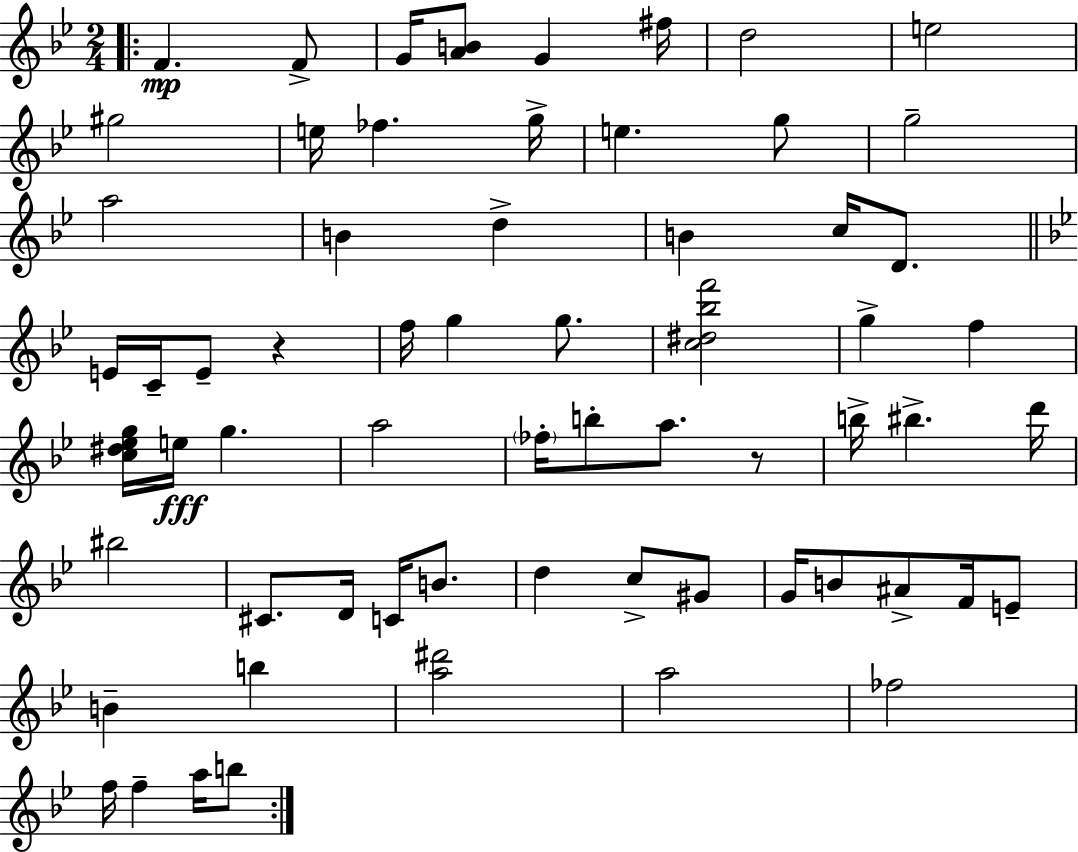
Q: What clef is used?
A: treble